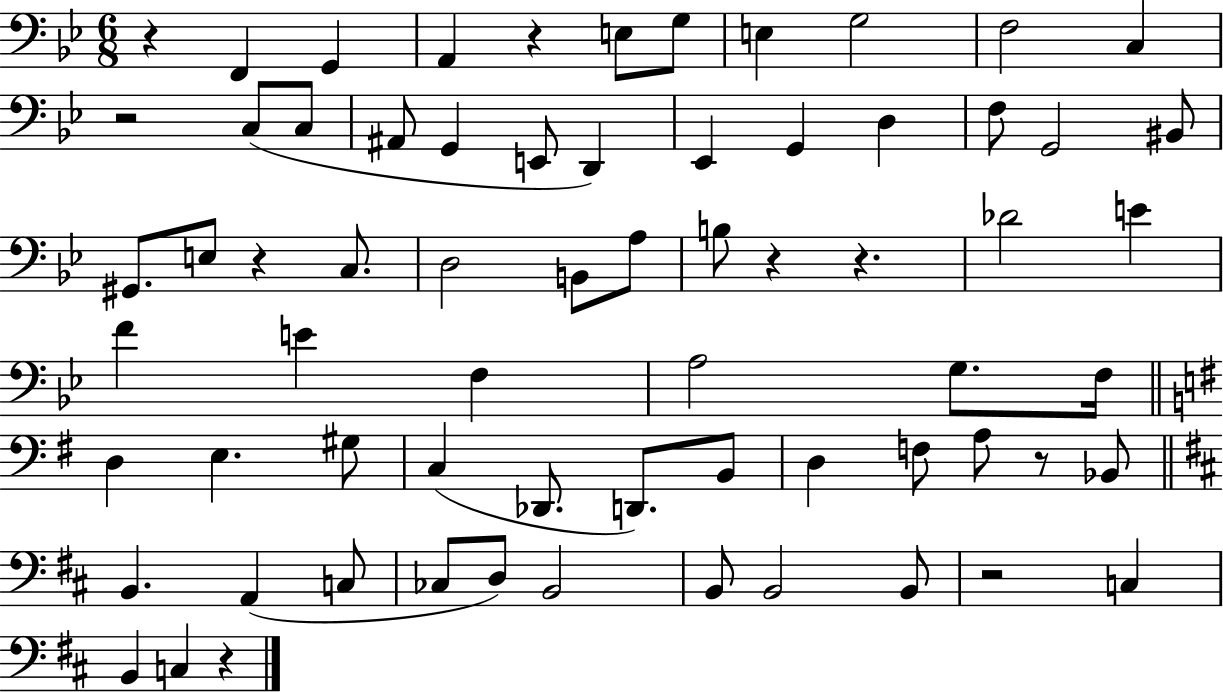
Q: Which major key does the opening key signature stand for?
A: Bb major